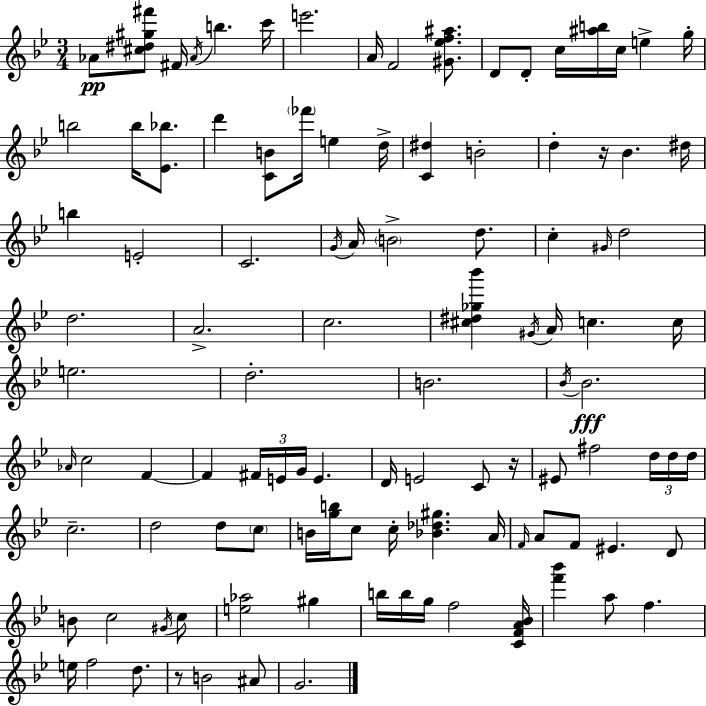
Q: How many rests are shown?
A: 3